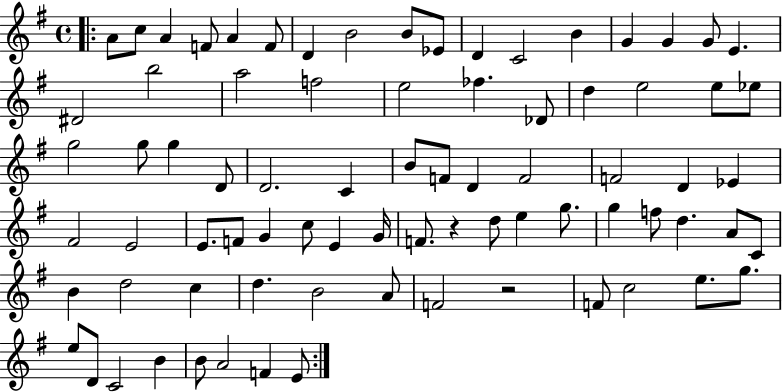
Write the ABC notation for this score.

X:1
T:
M:C
L:1/8
K:G
|: A c A2 =F A2 =F | D2 B4 B _E | D2 C4 B2 | G2 G2 G E3 |
^D4 b4 | a4 =f4 | e4 _f3 _D | d2 e4 e _e |
g4 g g2 D | D6 C2 | B =F D2 =F4 | =F4 D2 _E2 |
F4 E4 | E3/2 =F G2 c E2 G/2 | =F3/2 z2 d e2 g3/2 | g2 =f d3 A C |
B2 d4 c2 | d3 B4 A | =F4 z4 | =F c4 e3/2 g3/2 |
e D C4 B2 | B A4 =F2 E :|